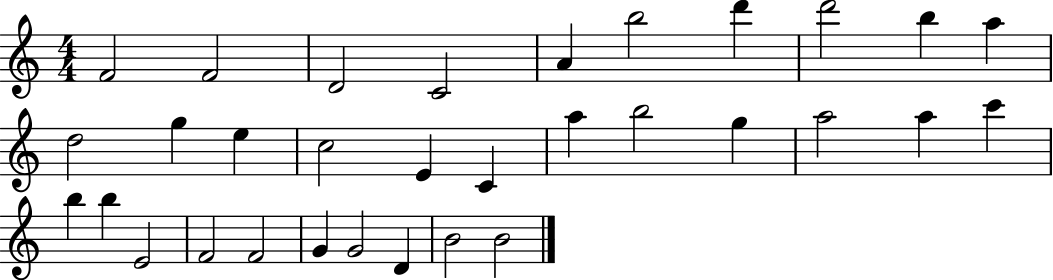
{
  \clef treble
  \numericTimeSignature
  \time 4/4
  \key c \major
  f'2 f'2 | d'2 c'2 | a'4 b''2 d'''4 | d'''2 b''4 a''4 | \break d''2 g''4 e''4 | c''2 e'4 c'4 | a''4 b''2 g''4 | a''2 a''4 c'''4 | \break b''4 b''4 e'2 | f'2 f'2 | g'4 g'2 d'4 | b'2 b'2 | \break \bar "|."
}